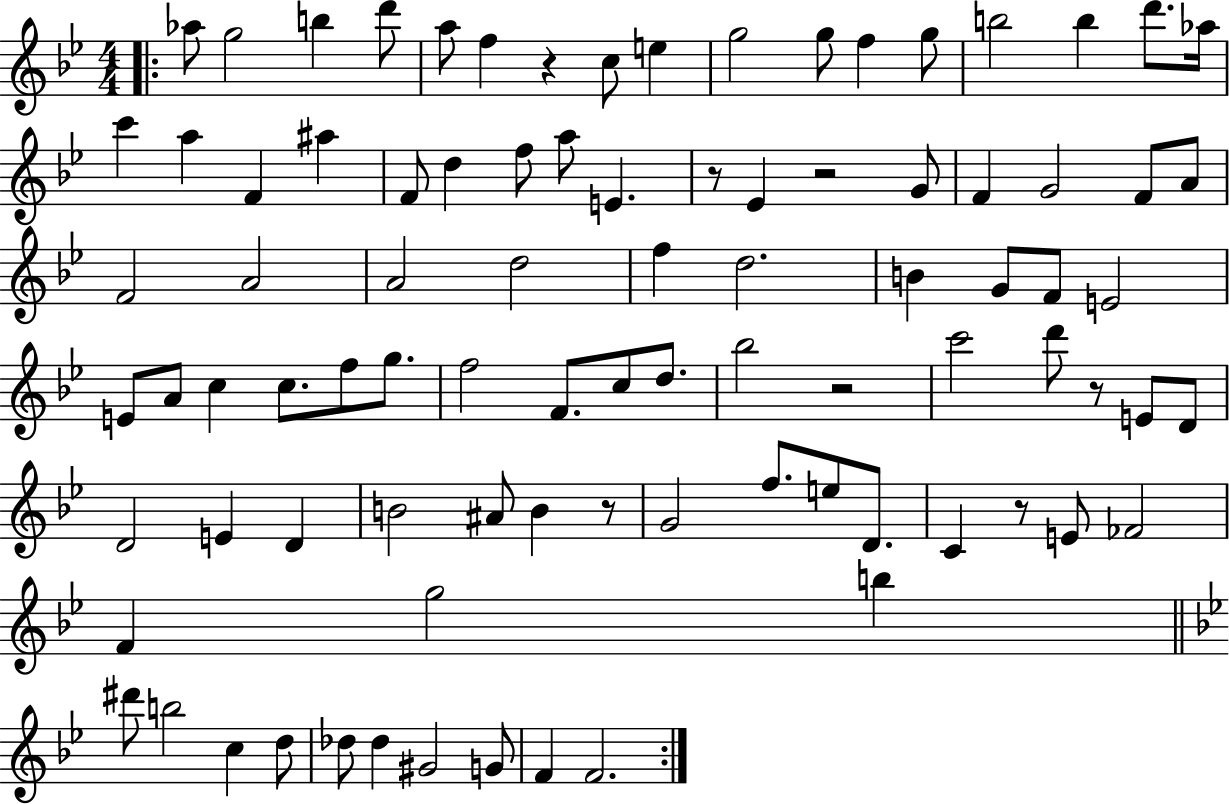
X:1
T:
M:4/4
L:1/8
K:Bb
|: _a g4 =b2 d' | a f2 z2 c =e2 | g4 g f2 g | =b4 =b2 d'3/2 _a/2 |
c'2 a2 F2 ^a2 | F d2 f a =E3 | z E2 z4 G | F2 G4 F A |
F4 A4 | A4 d4 | f2 d6 | =B2 G F =E4 |
=E A c2 c3/2 f g3/2 | f4 F3/2 c d3/2 | b4 z4 | c'4 d' z =E D |
D4 =E2 D2 | =B4 ^A =B2 z | G4 f3/2 =e D3/2 | C2 z =E _F4 |
F2 g4 =b2 ||
K:Bb
^d' =b4 c2 =d | _d _d2 ^G4 =G | F2 F6 :|